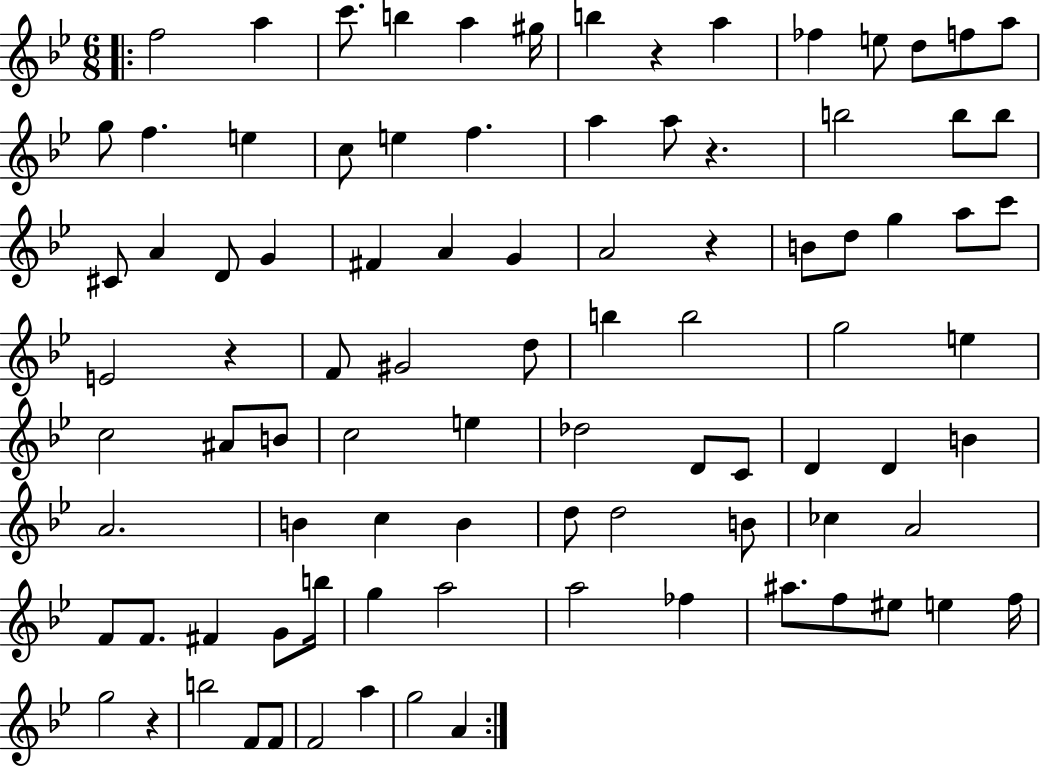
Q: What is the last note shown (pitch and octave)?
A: A4